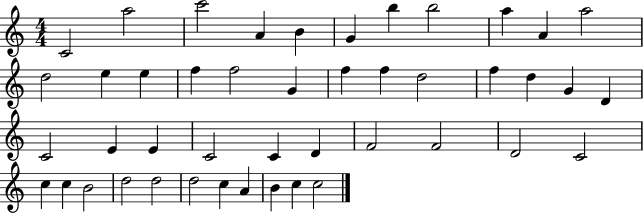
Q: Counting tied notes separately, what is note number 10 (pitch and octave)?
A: A4